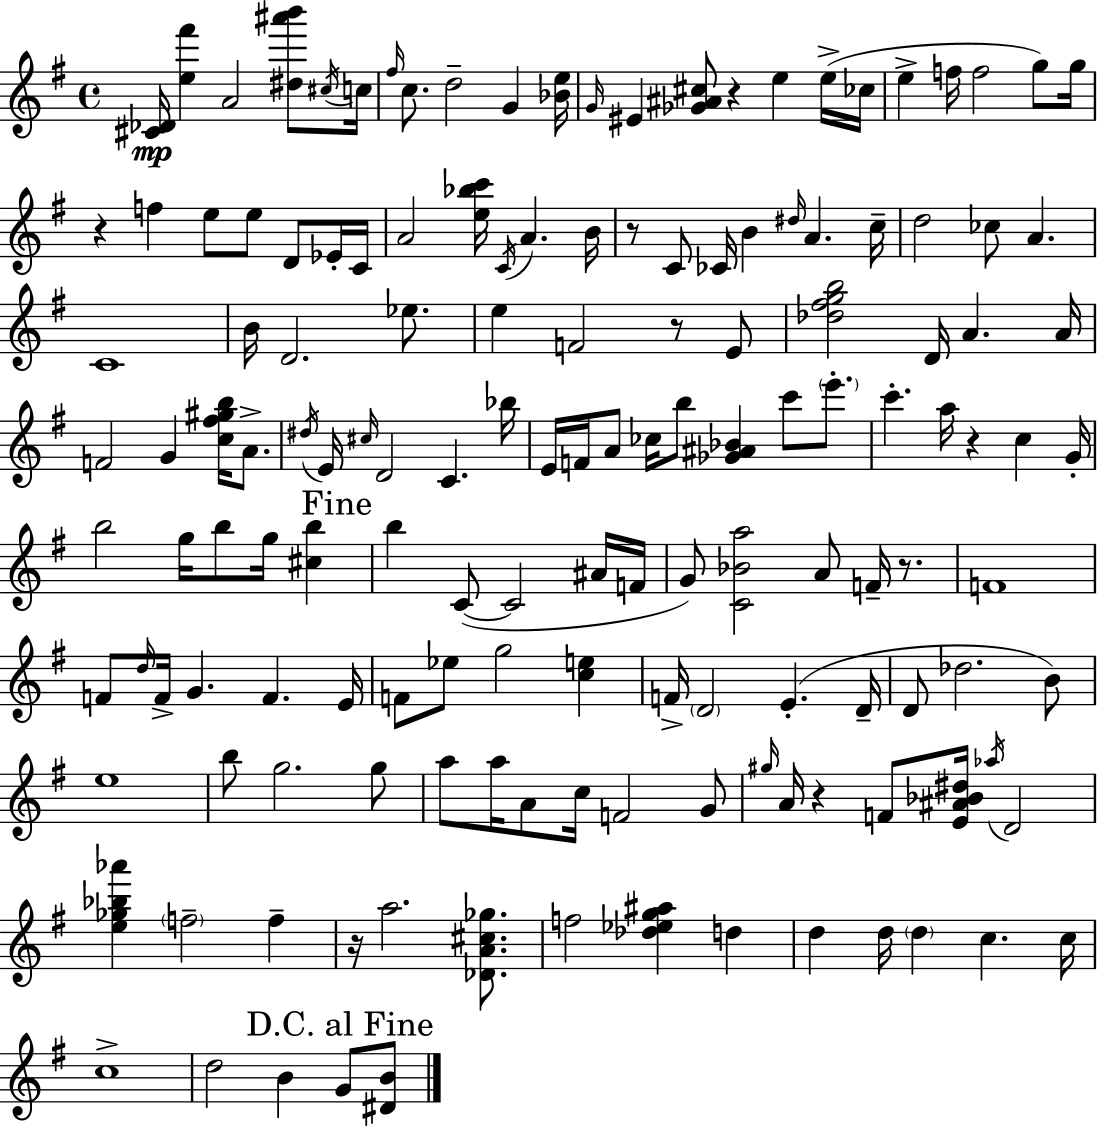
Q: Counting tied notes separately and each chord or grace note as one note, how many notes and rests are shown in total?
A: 149